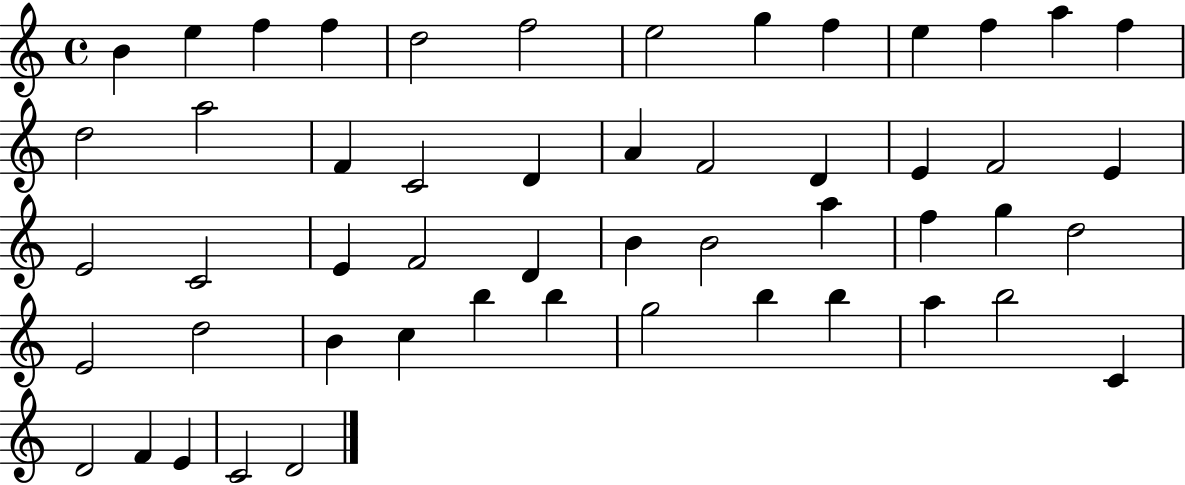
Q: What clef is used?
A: treble